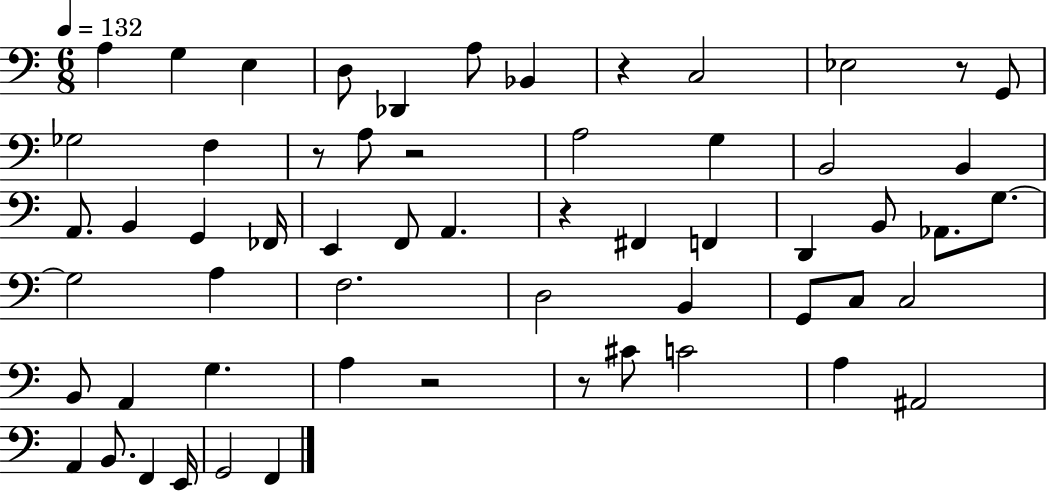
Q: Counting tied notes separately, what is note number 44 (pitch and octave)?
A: C4